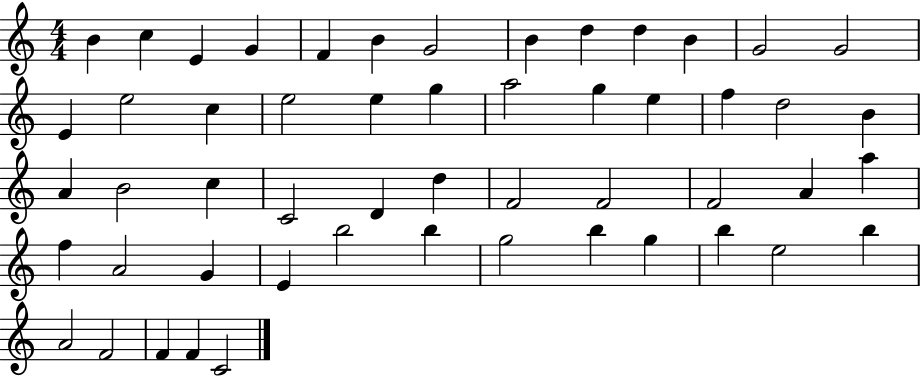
B4/q C5/q E4/q G4/q F4/q B4/q G4/h B4/q D5/q D5/q B4/q G4/h G4/h E4/q E5/h C5/q E5/h E5/q G5/q A5/h G5/q E5/q F5/q D5/h B4/q A4/q B4/h C5/q C4/h D4/q D5/q F4/h F4/h F4/h A4/q A5/q F5/q A4/h G4/q E4/q B5/h B5/q G5/h B5/q G5/q B5/q E5/h B5/q A4/h F4/h F4/q F4/q C4/h